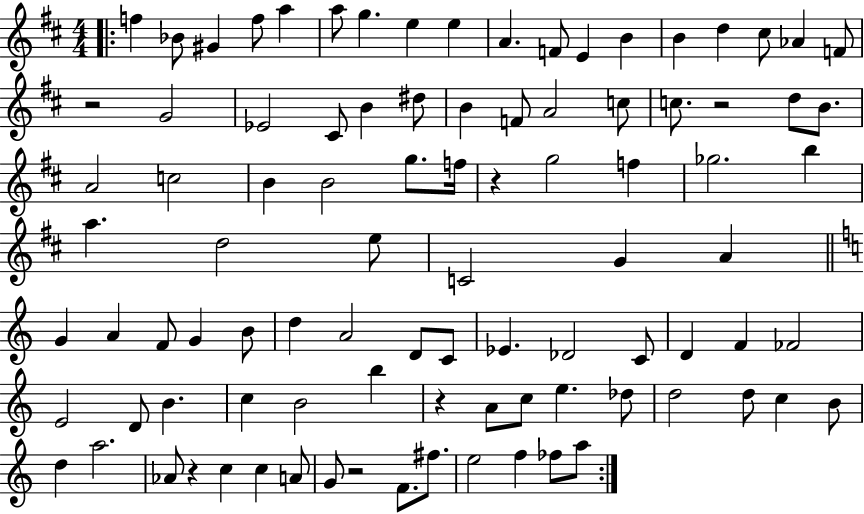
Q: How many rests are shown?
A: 6